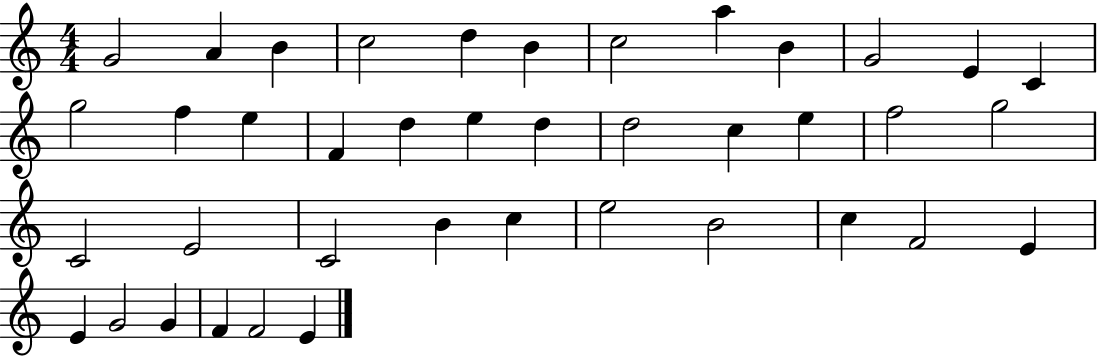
{
  \clef treble
  \numericTimeSignature
  \time 4/4
  \key c \major
  g'2 a'4 b'4 | c''2 d''4 b'4 | c''2 a''4 b'4 | g'2 e'4 c'4 | \break g''2 f''4 e''4 | f'4 d''4 e''4 d''4 | d''2 c''4 e''4 | f''2 g''2 | \break c'2 e'2 | c'2 b'4 c''4 | e''2 b'2 | c''4 f'2 e'4 | \break e'4 g'2 g'4 | f'4 f'2 e'4 | \bar "|."
}